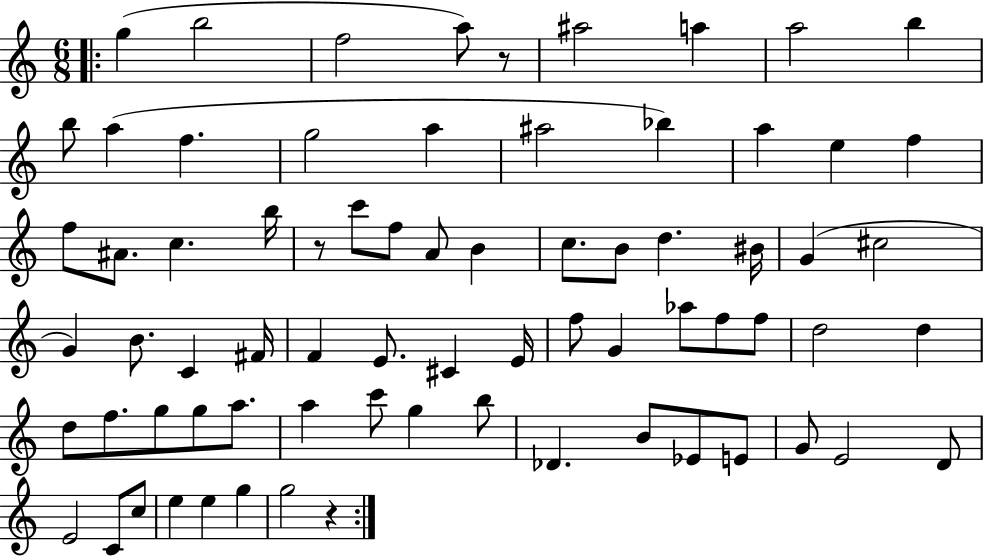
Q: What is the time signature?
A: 6/8